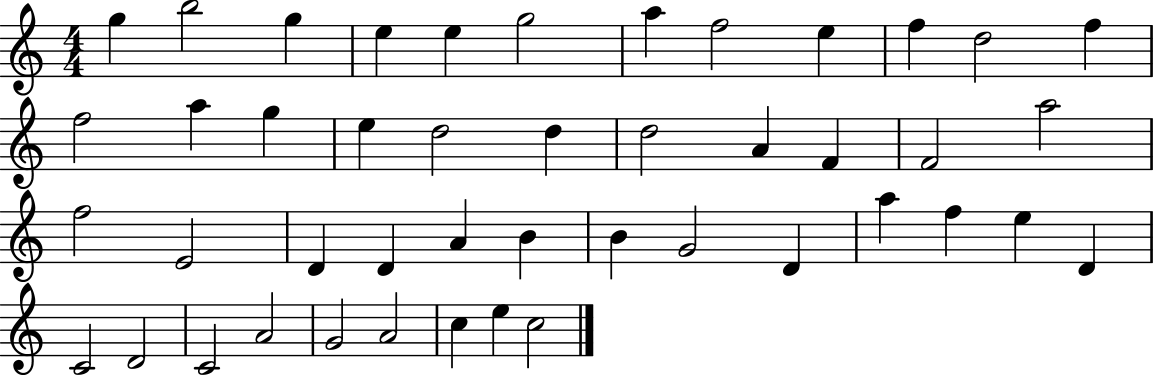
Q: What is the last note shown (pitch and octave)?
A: C5